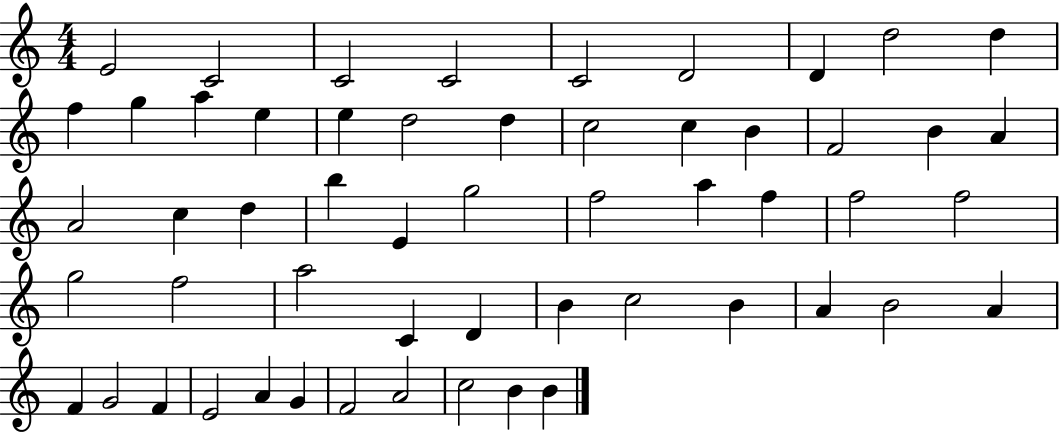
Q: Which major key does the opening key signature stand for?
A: C major